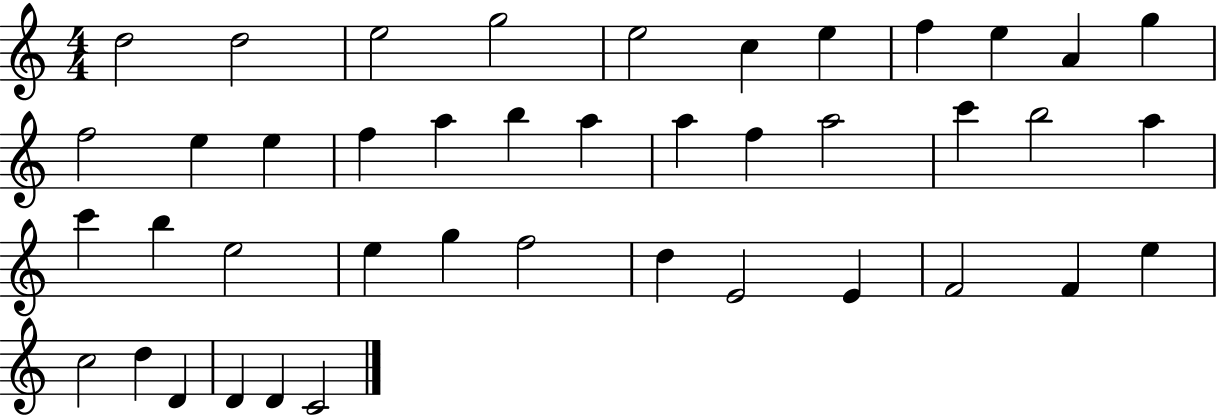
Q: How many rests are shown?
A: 0